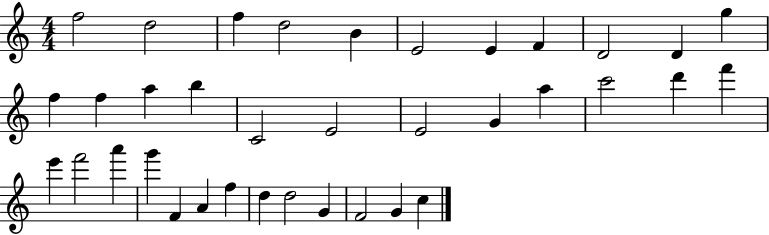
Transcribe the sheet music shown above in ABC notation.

X:1
T:
M:4/4
L:1/8
K:C
f4 d4 | f2 d4 B2 | E4 E2 F2 | D4 D2 g2 |
f2 f2 a2 b2 | C4 E4 | E4 G2 a2 | c'4 d'2 f'2 |
e'2 f'4 a'2 | g'2 F2 A2 f2 | d2 d4 G2 | F4 G2 c2 |]